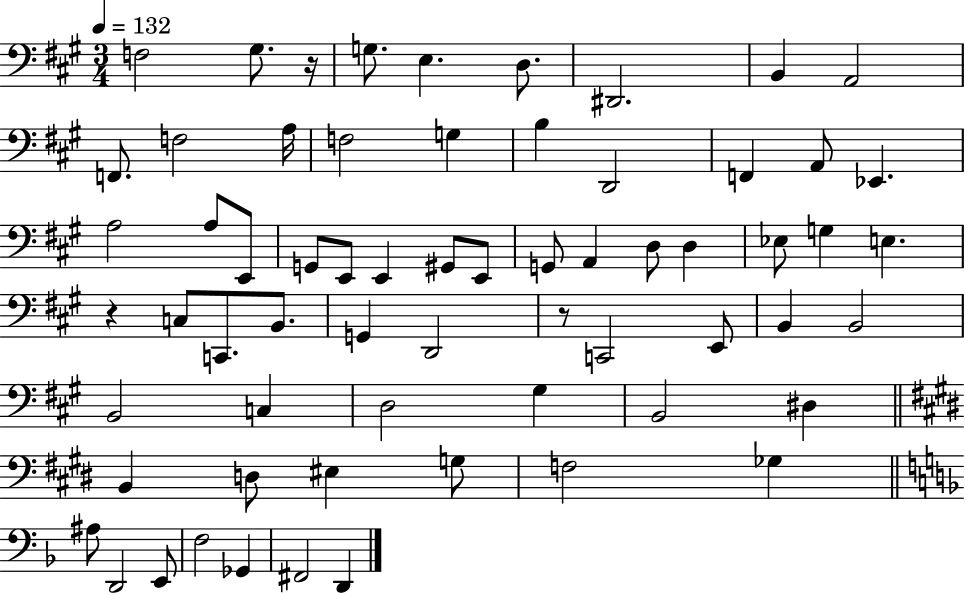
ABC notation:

X:1
T:
M:3/4
L:1/8
Q:1/4=132
K:A clef=bass
=F,4 G,3/2 z/2 | =G,3/2 E,3 D,3/2 | ^D,,6 | B,,2 A,,4 |
=F,,3/2 =F,4 A,/2 | =F,4 =G,2 | B,2 D,,4 | =F,,2 A,, _E,,3 |
A,4 A, E,, | =G,, E,, E,,2 ^G,, E,, | =G,, A,,2 D, D,2 | _E, =G,2 =E,3 |
z2 =C, =C,,3/2 B,,3/2 | =G,,2 D,,4 | z =C,,4 E,, | B,,2 B,,4 |
B,,4 =C,2 | D,4 G,2 | B,,4 ^D,2 ||
K:E clef=bass
B,,2 =D, ^E,2 =G, | =F,4 _G,2 ||
K:F clef=bass
^A, D,,4 E,, | F,4 _G,,2 | ^F,,4 D,,2 |]